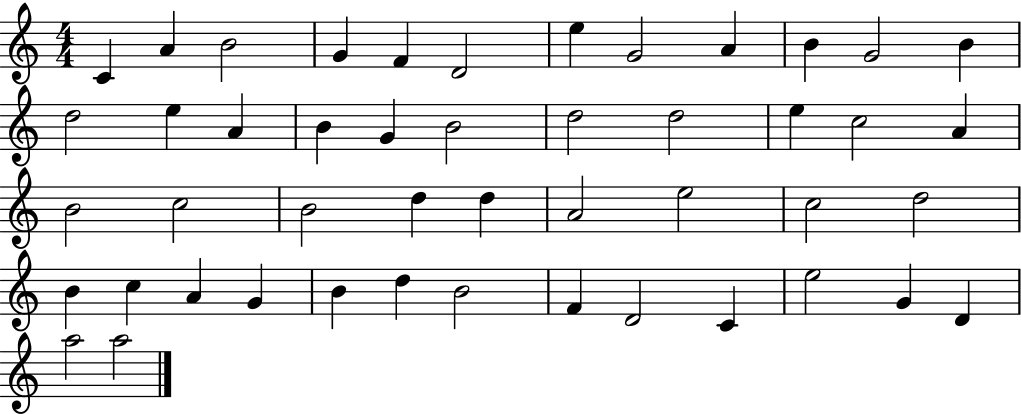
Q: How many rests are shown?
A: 0